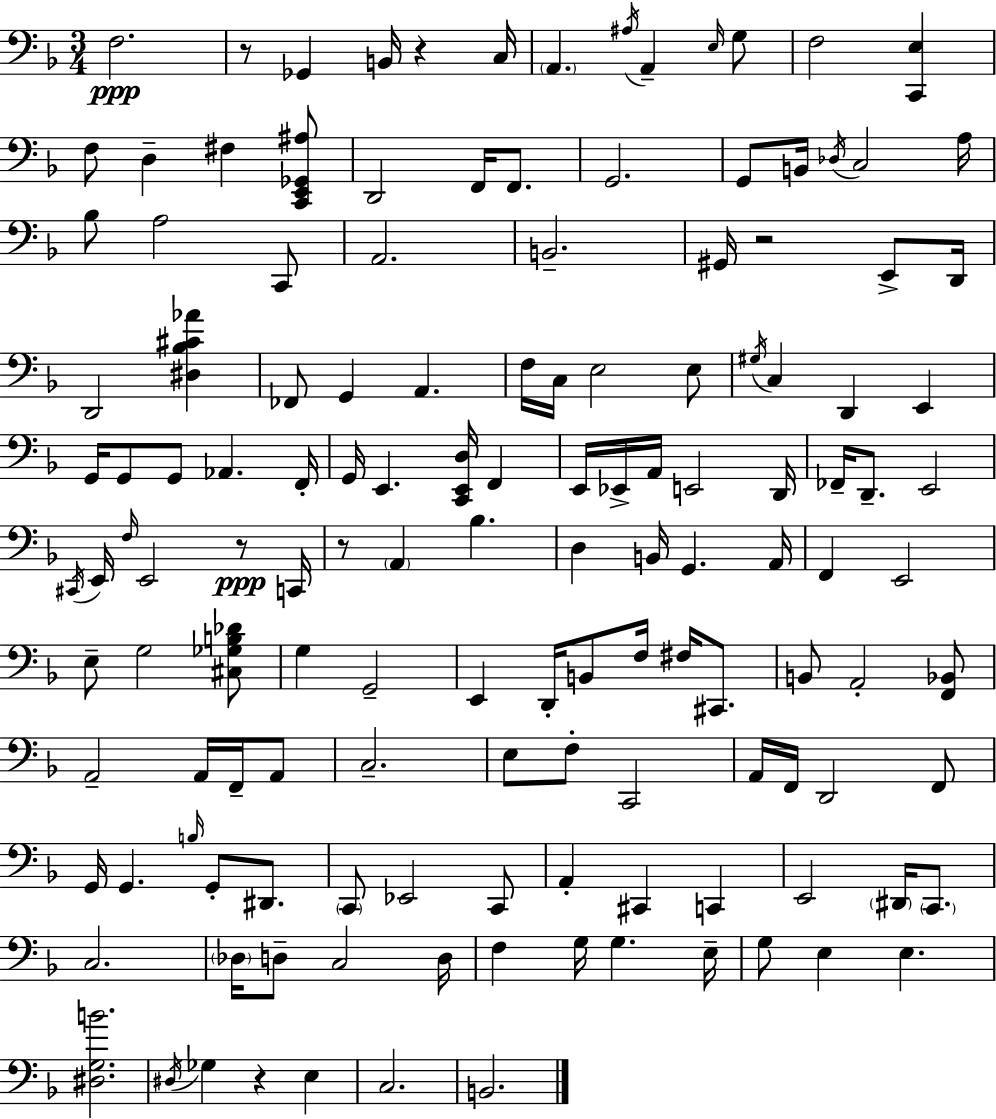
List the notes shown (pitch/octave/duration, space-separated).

F3/h. R/e Gb2/q B2/s R/q C3/s A2/q. {A#3/s} A2/q {E3/s} G3/e F3/h [C2,E3]/q F3/e D3/q F#3/q [C2,E2,Gb2,A#3]/e D2/h F2/s F2/e. G2/h. G2/e B2/s {Db3/s} C3/h A3/s Bb3/e A3/h C2/e A2/h. B2/h. G#2/s R/h E2/e D2/s D2/h [D#3,Bb3,C#4,Ab4]/q Fb2/e G2/q A2/q. F3/s C3/s E3/h E3/e {G#3/s} C3/q D2/q E2/q G2/s G2/e G2/e Ab2/q. F2/s G2/s E2/q. [C2,E2,D3]/s F2/q E2/s Eb2/s A2/s E2/h D2/s Fb2/s D2/e. E2/h {C#2/s} E2/s {F3/s} E2/h R/e C2/s R/e A2/q Bb3/q. D3/q B2/s G2/q. A2/s F2/q E2/h E3/e G3/h [C#3,Gb3,B3,Db4]/e G3/q G2/h E2/q D2/s B2/e F3/s F#3/s C#2/e. B2/e A2/h [F2,Bb2]/e A2/h A2/s F2/s A2/e C3/h. E3/e F3/e C2/h A2/s F2/s D2/h F2/e G2/s G2/q. {B3/s} G2/e D#2/e. C2/e Eb2/h C2/e A2/q C#2/q C2/q E2/h D#2/s C2/e. C3/h. Db3/s D3/e C3/h D3/s F3/q G3/s G3/q. E3/s G3/e E3/q E3/q. [D#3,G3,B4]/h. {D#3/s} Gb3/q R/q E3/q C3/h. B2/h.